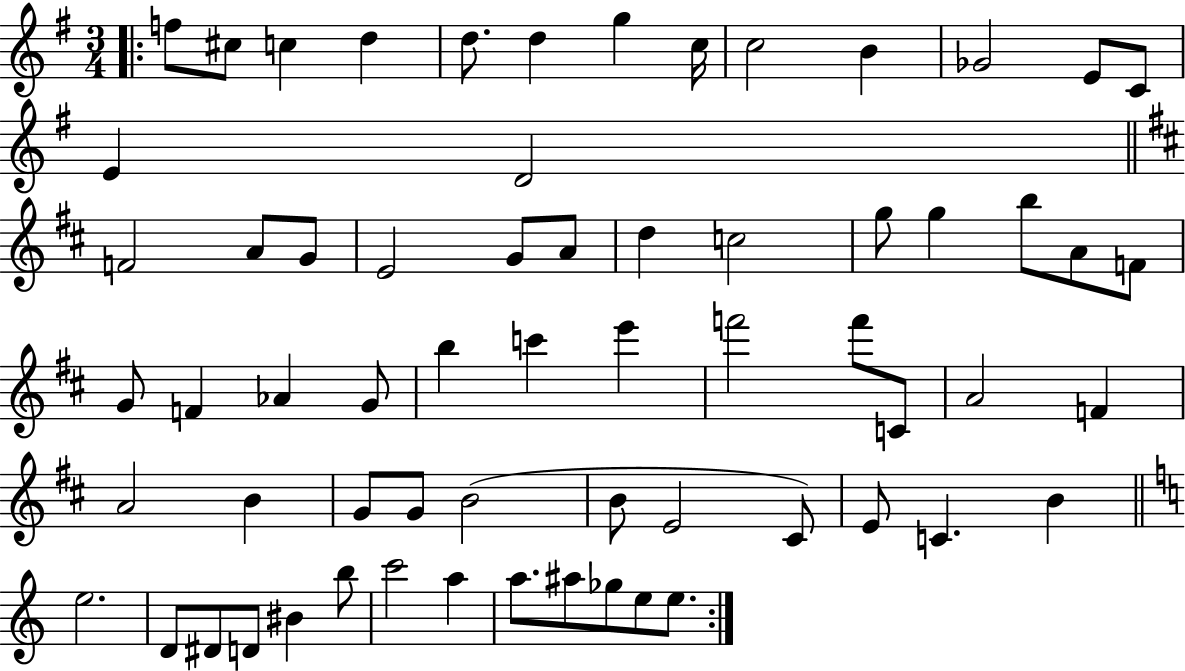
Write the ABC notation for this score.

X:1
T:
M:3/4
L:1/8
K:G
|: =f ^c =c2 d2 | d3/2 d2 g2 c/2 | c4 B2 | _G4 E C |
E2 D4 ||
K:D
=F4 A G | E4 G A | d2 =c4 | g g2 b A =F |
G =F2 _A2 G | b2 =c'2 e'2 | =f'4 =f' =C | A4 =F2 |
A4 B2 | G G (B4 | B E4 C) | E =C3 B2 ||
K:Am
e6 | D ^D =D ^B2 =b | c'4 a2 | a3/2 ^a _g e e3/2 :|